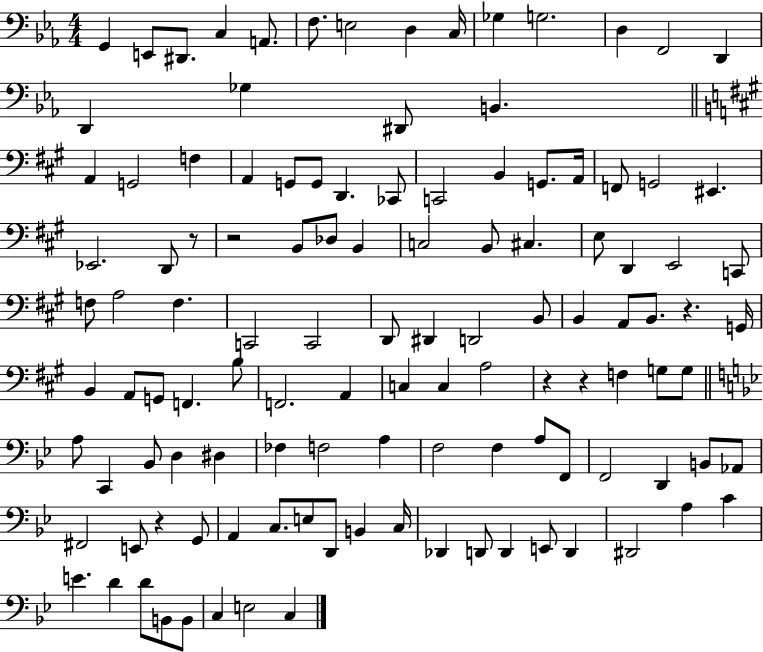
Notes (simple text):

G2/q E2/e D#2/e. C3/q A2/e. F3/e. E3/h D3/q C3/s Gb3/q G3/h. D3/q F2/h D2/q D2/q Gb3/q D#2/e B2/q. A2/q G2/h F3/q A2/q G2/e G2/e D2/q. Cb2/e C2/h B2/q G2/e. A2/s F2/e G2/h E#2/q. Eb2/h. D2/e R/e R/h B2/e Db3/e B2/q C3/h B2/e C#3/q. E3/e D2/q E2/h C2/e F3/e A3/h F3/q. C2/h C2/h D2/e D#2/q D2/h B2/e B2/q A2/e B2/e. R/q. G2/s B2/q A2/e G2/e F2/q. B3/e F2/h. A2/q C3/q C3/q A3/h R/q R/q F3/q G3/e G3/e A3/e C2/q Bb2/e D3/q D#3/q Fb3/q F3/h A3/q F3/h F3/q A3/e F2/e F2/h D2/q B2/e Ab2/e F#2/h E2/e R/q G2/e A2/q C3/e. E3/e D2/e B2/q C3/s Db2/q D2/e D2/q E2/e D2/q D#2/h A3/q C4/q E4/q. D4/q D4/e B2/e B2/e C3/q E3/h C3/q